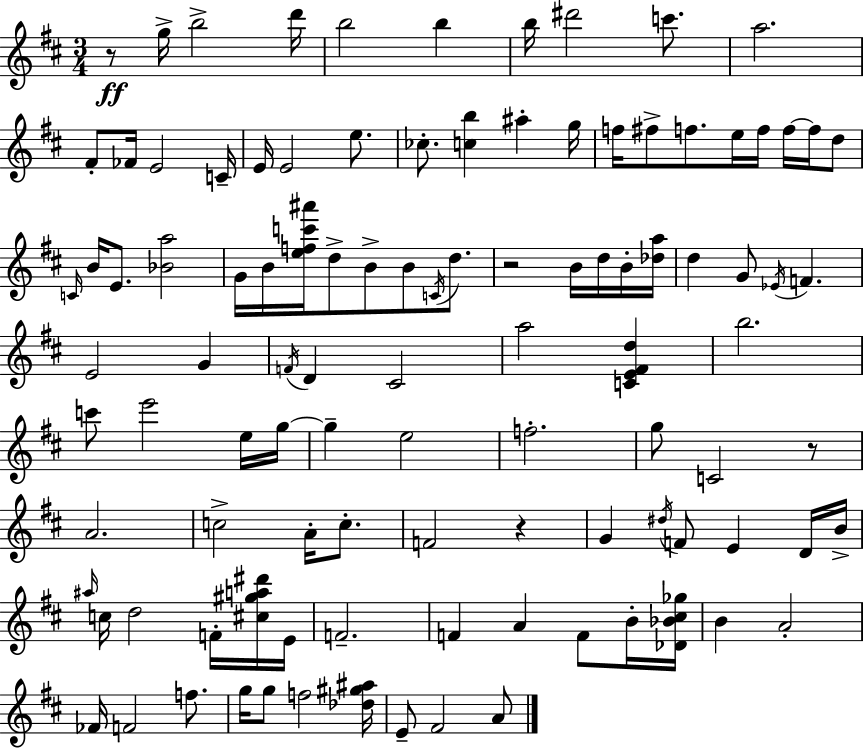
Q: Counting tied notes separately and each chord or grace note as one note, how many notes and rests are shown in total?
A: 104